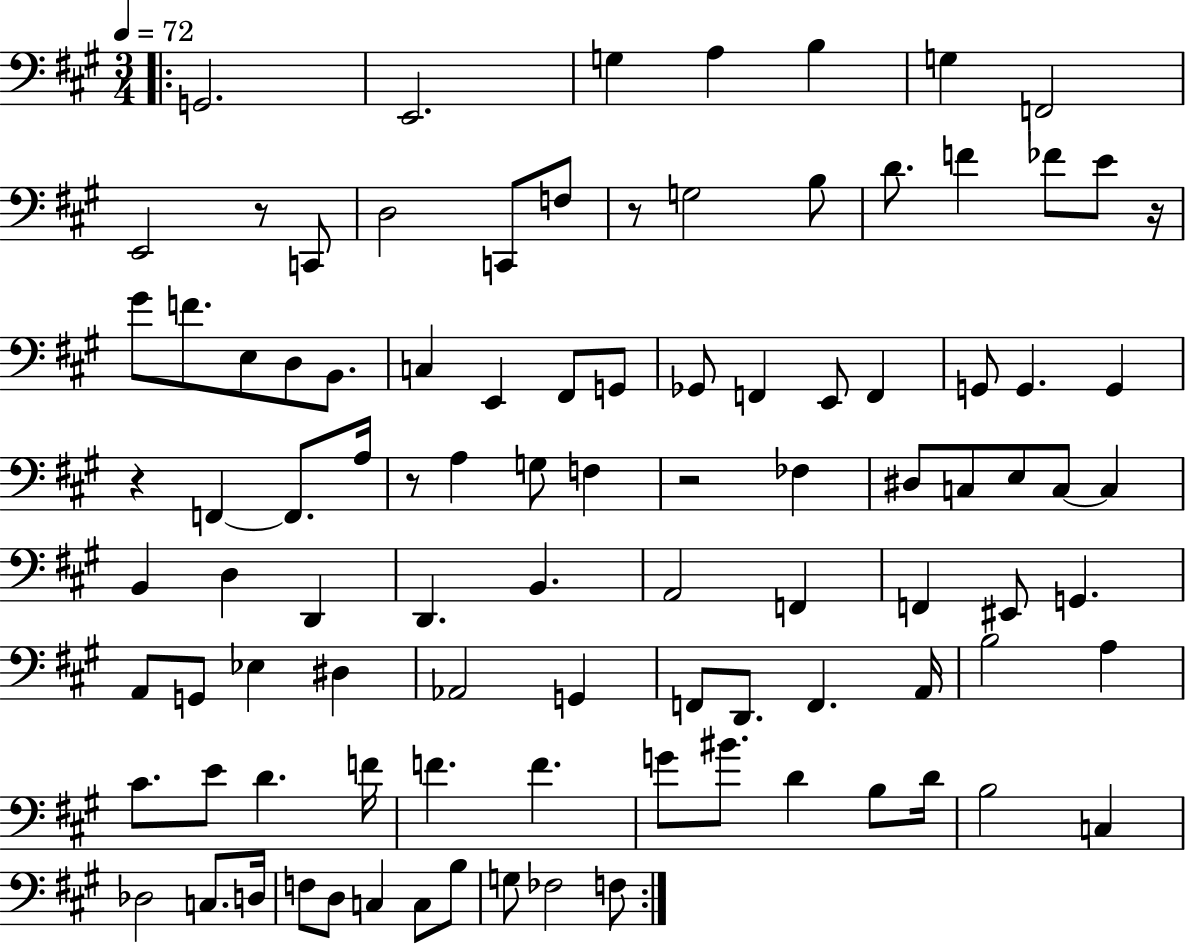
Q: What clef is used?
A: bass